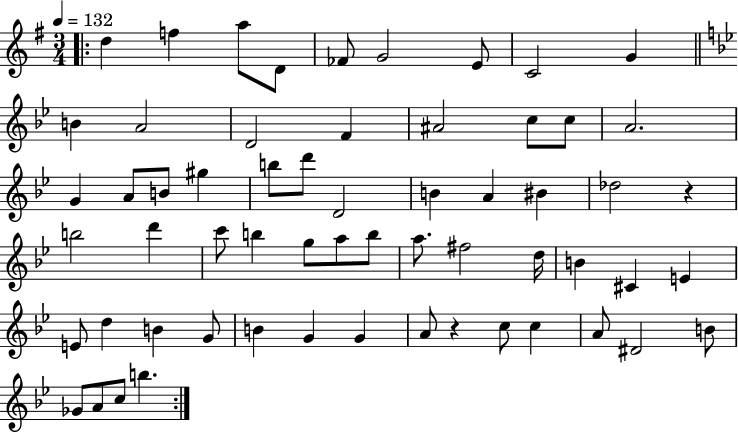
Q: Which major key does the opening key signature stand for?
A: G major